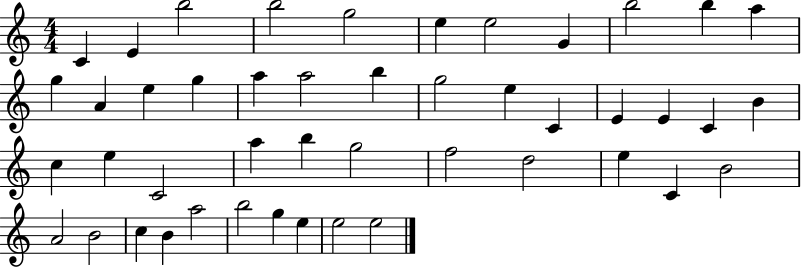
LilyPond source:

{
  \clef treble
  \numericTimeSignature
  \time 4/4
  \key c \major
  c'4 e'4 b''2 | b''2 g''2 | e''4 e''2 g'4 | b''2 b''4 a''4 | \break g''4 a'4 e''4 g''4 | a''4 a''2 b''4 | g''2 e''4 c'4 | e'4 e'4 c'4 b'4 | \break c''4 e''4 c'2 | a''4 b''4 g''2 | f''2 d''2 | e''4 c'4 b'2 | \break a'2 b'2 | c''4 b'4 a''2 | b''2 g''4 e''4 | e''2 e''2 | \break \bar "|."
}